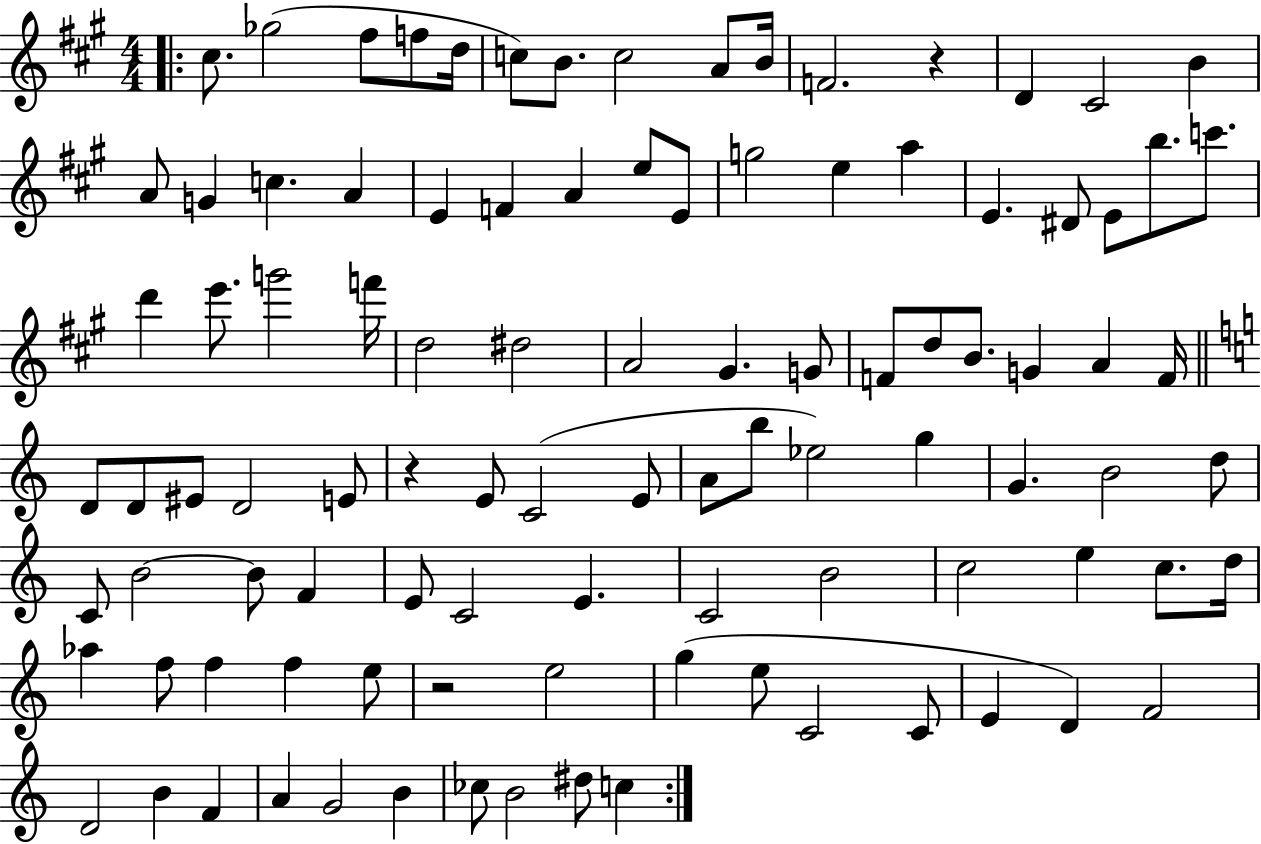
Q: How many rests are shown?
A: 3